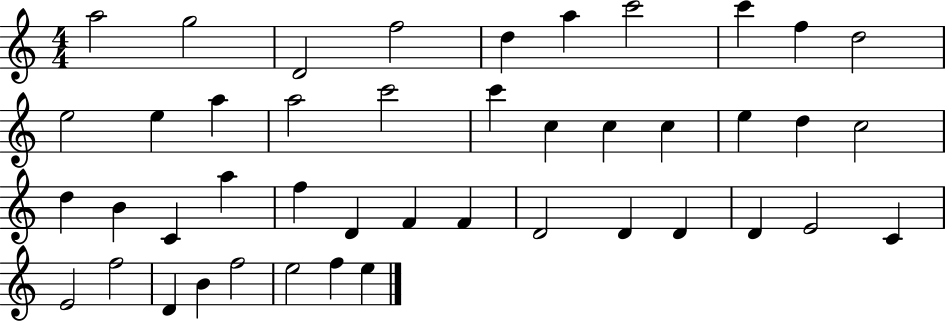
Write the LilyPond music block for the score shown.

{
  \clef treble
  \numericTimeSignature
  \time 4/4
  \key c \major
  a''2 g''2 | d'2 f''2 | d''4 a''4 c'''2 | c'''4 f''4 d''2 | \break e''2 e''4 a''4 | a''2 c'''2 | c'''4 c''4 c''4 c''4 | e''4 d''4 c''2 | \break d''4 b'4 c'4 a''4 | f''4 d'4 f'4 f'4 | d'2 d'4 d'4 | d'4 e'2 c'4 | \break e'2 f''2 | d'4 b'4 f''2 | e''2 f''4 e''4 | \bar "|."
}